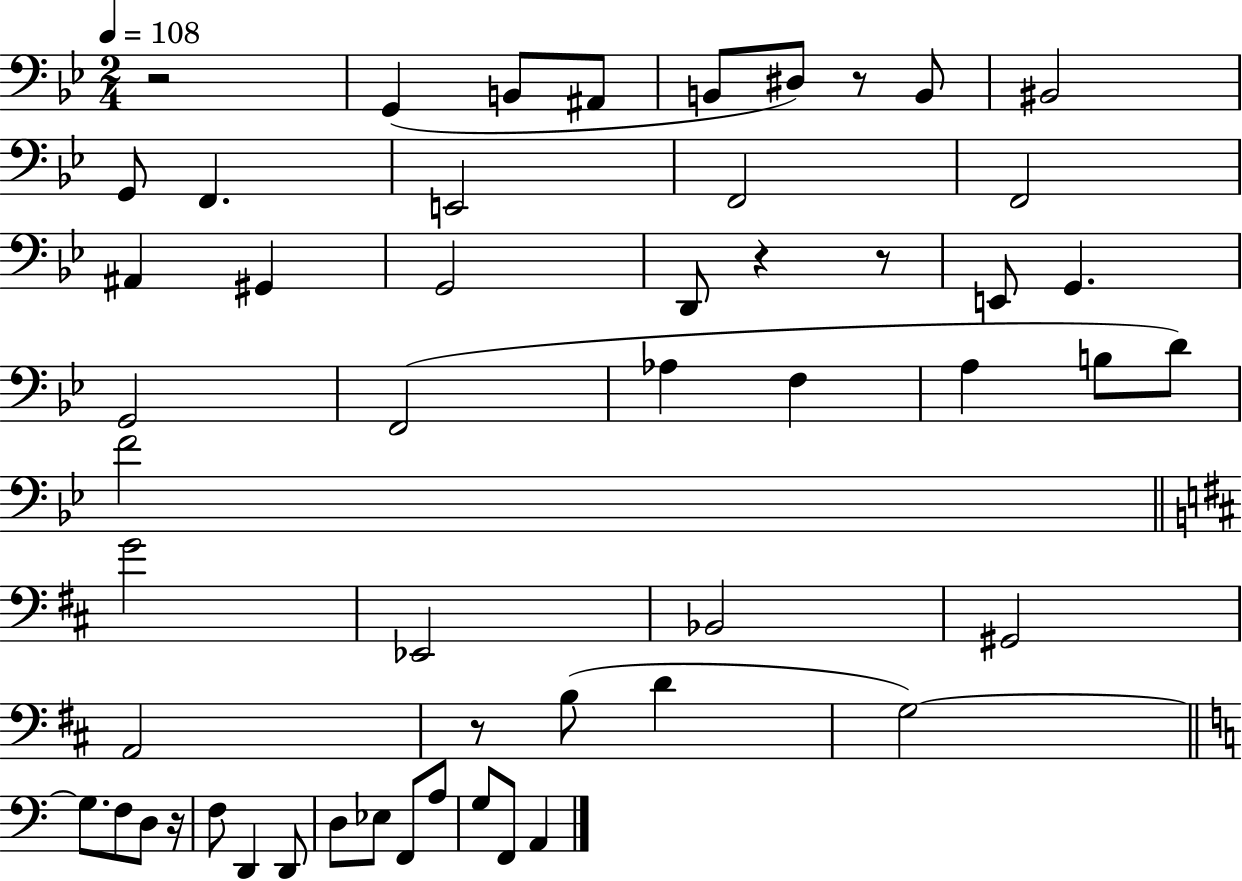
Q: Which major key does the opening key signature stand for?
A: Bb major